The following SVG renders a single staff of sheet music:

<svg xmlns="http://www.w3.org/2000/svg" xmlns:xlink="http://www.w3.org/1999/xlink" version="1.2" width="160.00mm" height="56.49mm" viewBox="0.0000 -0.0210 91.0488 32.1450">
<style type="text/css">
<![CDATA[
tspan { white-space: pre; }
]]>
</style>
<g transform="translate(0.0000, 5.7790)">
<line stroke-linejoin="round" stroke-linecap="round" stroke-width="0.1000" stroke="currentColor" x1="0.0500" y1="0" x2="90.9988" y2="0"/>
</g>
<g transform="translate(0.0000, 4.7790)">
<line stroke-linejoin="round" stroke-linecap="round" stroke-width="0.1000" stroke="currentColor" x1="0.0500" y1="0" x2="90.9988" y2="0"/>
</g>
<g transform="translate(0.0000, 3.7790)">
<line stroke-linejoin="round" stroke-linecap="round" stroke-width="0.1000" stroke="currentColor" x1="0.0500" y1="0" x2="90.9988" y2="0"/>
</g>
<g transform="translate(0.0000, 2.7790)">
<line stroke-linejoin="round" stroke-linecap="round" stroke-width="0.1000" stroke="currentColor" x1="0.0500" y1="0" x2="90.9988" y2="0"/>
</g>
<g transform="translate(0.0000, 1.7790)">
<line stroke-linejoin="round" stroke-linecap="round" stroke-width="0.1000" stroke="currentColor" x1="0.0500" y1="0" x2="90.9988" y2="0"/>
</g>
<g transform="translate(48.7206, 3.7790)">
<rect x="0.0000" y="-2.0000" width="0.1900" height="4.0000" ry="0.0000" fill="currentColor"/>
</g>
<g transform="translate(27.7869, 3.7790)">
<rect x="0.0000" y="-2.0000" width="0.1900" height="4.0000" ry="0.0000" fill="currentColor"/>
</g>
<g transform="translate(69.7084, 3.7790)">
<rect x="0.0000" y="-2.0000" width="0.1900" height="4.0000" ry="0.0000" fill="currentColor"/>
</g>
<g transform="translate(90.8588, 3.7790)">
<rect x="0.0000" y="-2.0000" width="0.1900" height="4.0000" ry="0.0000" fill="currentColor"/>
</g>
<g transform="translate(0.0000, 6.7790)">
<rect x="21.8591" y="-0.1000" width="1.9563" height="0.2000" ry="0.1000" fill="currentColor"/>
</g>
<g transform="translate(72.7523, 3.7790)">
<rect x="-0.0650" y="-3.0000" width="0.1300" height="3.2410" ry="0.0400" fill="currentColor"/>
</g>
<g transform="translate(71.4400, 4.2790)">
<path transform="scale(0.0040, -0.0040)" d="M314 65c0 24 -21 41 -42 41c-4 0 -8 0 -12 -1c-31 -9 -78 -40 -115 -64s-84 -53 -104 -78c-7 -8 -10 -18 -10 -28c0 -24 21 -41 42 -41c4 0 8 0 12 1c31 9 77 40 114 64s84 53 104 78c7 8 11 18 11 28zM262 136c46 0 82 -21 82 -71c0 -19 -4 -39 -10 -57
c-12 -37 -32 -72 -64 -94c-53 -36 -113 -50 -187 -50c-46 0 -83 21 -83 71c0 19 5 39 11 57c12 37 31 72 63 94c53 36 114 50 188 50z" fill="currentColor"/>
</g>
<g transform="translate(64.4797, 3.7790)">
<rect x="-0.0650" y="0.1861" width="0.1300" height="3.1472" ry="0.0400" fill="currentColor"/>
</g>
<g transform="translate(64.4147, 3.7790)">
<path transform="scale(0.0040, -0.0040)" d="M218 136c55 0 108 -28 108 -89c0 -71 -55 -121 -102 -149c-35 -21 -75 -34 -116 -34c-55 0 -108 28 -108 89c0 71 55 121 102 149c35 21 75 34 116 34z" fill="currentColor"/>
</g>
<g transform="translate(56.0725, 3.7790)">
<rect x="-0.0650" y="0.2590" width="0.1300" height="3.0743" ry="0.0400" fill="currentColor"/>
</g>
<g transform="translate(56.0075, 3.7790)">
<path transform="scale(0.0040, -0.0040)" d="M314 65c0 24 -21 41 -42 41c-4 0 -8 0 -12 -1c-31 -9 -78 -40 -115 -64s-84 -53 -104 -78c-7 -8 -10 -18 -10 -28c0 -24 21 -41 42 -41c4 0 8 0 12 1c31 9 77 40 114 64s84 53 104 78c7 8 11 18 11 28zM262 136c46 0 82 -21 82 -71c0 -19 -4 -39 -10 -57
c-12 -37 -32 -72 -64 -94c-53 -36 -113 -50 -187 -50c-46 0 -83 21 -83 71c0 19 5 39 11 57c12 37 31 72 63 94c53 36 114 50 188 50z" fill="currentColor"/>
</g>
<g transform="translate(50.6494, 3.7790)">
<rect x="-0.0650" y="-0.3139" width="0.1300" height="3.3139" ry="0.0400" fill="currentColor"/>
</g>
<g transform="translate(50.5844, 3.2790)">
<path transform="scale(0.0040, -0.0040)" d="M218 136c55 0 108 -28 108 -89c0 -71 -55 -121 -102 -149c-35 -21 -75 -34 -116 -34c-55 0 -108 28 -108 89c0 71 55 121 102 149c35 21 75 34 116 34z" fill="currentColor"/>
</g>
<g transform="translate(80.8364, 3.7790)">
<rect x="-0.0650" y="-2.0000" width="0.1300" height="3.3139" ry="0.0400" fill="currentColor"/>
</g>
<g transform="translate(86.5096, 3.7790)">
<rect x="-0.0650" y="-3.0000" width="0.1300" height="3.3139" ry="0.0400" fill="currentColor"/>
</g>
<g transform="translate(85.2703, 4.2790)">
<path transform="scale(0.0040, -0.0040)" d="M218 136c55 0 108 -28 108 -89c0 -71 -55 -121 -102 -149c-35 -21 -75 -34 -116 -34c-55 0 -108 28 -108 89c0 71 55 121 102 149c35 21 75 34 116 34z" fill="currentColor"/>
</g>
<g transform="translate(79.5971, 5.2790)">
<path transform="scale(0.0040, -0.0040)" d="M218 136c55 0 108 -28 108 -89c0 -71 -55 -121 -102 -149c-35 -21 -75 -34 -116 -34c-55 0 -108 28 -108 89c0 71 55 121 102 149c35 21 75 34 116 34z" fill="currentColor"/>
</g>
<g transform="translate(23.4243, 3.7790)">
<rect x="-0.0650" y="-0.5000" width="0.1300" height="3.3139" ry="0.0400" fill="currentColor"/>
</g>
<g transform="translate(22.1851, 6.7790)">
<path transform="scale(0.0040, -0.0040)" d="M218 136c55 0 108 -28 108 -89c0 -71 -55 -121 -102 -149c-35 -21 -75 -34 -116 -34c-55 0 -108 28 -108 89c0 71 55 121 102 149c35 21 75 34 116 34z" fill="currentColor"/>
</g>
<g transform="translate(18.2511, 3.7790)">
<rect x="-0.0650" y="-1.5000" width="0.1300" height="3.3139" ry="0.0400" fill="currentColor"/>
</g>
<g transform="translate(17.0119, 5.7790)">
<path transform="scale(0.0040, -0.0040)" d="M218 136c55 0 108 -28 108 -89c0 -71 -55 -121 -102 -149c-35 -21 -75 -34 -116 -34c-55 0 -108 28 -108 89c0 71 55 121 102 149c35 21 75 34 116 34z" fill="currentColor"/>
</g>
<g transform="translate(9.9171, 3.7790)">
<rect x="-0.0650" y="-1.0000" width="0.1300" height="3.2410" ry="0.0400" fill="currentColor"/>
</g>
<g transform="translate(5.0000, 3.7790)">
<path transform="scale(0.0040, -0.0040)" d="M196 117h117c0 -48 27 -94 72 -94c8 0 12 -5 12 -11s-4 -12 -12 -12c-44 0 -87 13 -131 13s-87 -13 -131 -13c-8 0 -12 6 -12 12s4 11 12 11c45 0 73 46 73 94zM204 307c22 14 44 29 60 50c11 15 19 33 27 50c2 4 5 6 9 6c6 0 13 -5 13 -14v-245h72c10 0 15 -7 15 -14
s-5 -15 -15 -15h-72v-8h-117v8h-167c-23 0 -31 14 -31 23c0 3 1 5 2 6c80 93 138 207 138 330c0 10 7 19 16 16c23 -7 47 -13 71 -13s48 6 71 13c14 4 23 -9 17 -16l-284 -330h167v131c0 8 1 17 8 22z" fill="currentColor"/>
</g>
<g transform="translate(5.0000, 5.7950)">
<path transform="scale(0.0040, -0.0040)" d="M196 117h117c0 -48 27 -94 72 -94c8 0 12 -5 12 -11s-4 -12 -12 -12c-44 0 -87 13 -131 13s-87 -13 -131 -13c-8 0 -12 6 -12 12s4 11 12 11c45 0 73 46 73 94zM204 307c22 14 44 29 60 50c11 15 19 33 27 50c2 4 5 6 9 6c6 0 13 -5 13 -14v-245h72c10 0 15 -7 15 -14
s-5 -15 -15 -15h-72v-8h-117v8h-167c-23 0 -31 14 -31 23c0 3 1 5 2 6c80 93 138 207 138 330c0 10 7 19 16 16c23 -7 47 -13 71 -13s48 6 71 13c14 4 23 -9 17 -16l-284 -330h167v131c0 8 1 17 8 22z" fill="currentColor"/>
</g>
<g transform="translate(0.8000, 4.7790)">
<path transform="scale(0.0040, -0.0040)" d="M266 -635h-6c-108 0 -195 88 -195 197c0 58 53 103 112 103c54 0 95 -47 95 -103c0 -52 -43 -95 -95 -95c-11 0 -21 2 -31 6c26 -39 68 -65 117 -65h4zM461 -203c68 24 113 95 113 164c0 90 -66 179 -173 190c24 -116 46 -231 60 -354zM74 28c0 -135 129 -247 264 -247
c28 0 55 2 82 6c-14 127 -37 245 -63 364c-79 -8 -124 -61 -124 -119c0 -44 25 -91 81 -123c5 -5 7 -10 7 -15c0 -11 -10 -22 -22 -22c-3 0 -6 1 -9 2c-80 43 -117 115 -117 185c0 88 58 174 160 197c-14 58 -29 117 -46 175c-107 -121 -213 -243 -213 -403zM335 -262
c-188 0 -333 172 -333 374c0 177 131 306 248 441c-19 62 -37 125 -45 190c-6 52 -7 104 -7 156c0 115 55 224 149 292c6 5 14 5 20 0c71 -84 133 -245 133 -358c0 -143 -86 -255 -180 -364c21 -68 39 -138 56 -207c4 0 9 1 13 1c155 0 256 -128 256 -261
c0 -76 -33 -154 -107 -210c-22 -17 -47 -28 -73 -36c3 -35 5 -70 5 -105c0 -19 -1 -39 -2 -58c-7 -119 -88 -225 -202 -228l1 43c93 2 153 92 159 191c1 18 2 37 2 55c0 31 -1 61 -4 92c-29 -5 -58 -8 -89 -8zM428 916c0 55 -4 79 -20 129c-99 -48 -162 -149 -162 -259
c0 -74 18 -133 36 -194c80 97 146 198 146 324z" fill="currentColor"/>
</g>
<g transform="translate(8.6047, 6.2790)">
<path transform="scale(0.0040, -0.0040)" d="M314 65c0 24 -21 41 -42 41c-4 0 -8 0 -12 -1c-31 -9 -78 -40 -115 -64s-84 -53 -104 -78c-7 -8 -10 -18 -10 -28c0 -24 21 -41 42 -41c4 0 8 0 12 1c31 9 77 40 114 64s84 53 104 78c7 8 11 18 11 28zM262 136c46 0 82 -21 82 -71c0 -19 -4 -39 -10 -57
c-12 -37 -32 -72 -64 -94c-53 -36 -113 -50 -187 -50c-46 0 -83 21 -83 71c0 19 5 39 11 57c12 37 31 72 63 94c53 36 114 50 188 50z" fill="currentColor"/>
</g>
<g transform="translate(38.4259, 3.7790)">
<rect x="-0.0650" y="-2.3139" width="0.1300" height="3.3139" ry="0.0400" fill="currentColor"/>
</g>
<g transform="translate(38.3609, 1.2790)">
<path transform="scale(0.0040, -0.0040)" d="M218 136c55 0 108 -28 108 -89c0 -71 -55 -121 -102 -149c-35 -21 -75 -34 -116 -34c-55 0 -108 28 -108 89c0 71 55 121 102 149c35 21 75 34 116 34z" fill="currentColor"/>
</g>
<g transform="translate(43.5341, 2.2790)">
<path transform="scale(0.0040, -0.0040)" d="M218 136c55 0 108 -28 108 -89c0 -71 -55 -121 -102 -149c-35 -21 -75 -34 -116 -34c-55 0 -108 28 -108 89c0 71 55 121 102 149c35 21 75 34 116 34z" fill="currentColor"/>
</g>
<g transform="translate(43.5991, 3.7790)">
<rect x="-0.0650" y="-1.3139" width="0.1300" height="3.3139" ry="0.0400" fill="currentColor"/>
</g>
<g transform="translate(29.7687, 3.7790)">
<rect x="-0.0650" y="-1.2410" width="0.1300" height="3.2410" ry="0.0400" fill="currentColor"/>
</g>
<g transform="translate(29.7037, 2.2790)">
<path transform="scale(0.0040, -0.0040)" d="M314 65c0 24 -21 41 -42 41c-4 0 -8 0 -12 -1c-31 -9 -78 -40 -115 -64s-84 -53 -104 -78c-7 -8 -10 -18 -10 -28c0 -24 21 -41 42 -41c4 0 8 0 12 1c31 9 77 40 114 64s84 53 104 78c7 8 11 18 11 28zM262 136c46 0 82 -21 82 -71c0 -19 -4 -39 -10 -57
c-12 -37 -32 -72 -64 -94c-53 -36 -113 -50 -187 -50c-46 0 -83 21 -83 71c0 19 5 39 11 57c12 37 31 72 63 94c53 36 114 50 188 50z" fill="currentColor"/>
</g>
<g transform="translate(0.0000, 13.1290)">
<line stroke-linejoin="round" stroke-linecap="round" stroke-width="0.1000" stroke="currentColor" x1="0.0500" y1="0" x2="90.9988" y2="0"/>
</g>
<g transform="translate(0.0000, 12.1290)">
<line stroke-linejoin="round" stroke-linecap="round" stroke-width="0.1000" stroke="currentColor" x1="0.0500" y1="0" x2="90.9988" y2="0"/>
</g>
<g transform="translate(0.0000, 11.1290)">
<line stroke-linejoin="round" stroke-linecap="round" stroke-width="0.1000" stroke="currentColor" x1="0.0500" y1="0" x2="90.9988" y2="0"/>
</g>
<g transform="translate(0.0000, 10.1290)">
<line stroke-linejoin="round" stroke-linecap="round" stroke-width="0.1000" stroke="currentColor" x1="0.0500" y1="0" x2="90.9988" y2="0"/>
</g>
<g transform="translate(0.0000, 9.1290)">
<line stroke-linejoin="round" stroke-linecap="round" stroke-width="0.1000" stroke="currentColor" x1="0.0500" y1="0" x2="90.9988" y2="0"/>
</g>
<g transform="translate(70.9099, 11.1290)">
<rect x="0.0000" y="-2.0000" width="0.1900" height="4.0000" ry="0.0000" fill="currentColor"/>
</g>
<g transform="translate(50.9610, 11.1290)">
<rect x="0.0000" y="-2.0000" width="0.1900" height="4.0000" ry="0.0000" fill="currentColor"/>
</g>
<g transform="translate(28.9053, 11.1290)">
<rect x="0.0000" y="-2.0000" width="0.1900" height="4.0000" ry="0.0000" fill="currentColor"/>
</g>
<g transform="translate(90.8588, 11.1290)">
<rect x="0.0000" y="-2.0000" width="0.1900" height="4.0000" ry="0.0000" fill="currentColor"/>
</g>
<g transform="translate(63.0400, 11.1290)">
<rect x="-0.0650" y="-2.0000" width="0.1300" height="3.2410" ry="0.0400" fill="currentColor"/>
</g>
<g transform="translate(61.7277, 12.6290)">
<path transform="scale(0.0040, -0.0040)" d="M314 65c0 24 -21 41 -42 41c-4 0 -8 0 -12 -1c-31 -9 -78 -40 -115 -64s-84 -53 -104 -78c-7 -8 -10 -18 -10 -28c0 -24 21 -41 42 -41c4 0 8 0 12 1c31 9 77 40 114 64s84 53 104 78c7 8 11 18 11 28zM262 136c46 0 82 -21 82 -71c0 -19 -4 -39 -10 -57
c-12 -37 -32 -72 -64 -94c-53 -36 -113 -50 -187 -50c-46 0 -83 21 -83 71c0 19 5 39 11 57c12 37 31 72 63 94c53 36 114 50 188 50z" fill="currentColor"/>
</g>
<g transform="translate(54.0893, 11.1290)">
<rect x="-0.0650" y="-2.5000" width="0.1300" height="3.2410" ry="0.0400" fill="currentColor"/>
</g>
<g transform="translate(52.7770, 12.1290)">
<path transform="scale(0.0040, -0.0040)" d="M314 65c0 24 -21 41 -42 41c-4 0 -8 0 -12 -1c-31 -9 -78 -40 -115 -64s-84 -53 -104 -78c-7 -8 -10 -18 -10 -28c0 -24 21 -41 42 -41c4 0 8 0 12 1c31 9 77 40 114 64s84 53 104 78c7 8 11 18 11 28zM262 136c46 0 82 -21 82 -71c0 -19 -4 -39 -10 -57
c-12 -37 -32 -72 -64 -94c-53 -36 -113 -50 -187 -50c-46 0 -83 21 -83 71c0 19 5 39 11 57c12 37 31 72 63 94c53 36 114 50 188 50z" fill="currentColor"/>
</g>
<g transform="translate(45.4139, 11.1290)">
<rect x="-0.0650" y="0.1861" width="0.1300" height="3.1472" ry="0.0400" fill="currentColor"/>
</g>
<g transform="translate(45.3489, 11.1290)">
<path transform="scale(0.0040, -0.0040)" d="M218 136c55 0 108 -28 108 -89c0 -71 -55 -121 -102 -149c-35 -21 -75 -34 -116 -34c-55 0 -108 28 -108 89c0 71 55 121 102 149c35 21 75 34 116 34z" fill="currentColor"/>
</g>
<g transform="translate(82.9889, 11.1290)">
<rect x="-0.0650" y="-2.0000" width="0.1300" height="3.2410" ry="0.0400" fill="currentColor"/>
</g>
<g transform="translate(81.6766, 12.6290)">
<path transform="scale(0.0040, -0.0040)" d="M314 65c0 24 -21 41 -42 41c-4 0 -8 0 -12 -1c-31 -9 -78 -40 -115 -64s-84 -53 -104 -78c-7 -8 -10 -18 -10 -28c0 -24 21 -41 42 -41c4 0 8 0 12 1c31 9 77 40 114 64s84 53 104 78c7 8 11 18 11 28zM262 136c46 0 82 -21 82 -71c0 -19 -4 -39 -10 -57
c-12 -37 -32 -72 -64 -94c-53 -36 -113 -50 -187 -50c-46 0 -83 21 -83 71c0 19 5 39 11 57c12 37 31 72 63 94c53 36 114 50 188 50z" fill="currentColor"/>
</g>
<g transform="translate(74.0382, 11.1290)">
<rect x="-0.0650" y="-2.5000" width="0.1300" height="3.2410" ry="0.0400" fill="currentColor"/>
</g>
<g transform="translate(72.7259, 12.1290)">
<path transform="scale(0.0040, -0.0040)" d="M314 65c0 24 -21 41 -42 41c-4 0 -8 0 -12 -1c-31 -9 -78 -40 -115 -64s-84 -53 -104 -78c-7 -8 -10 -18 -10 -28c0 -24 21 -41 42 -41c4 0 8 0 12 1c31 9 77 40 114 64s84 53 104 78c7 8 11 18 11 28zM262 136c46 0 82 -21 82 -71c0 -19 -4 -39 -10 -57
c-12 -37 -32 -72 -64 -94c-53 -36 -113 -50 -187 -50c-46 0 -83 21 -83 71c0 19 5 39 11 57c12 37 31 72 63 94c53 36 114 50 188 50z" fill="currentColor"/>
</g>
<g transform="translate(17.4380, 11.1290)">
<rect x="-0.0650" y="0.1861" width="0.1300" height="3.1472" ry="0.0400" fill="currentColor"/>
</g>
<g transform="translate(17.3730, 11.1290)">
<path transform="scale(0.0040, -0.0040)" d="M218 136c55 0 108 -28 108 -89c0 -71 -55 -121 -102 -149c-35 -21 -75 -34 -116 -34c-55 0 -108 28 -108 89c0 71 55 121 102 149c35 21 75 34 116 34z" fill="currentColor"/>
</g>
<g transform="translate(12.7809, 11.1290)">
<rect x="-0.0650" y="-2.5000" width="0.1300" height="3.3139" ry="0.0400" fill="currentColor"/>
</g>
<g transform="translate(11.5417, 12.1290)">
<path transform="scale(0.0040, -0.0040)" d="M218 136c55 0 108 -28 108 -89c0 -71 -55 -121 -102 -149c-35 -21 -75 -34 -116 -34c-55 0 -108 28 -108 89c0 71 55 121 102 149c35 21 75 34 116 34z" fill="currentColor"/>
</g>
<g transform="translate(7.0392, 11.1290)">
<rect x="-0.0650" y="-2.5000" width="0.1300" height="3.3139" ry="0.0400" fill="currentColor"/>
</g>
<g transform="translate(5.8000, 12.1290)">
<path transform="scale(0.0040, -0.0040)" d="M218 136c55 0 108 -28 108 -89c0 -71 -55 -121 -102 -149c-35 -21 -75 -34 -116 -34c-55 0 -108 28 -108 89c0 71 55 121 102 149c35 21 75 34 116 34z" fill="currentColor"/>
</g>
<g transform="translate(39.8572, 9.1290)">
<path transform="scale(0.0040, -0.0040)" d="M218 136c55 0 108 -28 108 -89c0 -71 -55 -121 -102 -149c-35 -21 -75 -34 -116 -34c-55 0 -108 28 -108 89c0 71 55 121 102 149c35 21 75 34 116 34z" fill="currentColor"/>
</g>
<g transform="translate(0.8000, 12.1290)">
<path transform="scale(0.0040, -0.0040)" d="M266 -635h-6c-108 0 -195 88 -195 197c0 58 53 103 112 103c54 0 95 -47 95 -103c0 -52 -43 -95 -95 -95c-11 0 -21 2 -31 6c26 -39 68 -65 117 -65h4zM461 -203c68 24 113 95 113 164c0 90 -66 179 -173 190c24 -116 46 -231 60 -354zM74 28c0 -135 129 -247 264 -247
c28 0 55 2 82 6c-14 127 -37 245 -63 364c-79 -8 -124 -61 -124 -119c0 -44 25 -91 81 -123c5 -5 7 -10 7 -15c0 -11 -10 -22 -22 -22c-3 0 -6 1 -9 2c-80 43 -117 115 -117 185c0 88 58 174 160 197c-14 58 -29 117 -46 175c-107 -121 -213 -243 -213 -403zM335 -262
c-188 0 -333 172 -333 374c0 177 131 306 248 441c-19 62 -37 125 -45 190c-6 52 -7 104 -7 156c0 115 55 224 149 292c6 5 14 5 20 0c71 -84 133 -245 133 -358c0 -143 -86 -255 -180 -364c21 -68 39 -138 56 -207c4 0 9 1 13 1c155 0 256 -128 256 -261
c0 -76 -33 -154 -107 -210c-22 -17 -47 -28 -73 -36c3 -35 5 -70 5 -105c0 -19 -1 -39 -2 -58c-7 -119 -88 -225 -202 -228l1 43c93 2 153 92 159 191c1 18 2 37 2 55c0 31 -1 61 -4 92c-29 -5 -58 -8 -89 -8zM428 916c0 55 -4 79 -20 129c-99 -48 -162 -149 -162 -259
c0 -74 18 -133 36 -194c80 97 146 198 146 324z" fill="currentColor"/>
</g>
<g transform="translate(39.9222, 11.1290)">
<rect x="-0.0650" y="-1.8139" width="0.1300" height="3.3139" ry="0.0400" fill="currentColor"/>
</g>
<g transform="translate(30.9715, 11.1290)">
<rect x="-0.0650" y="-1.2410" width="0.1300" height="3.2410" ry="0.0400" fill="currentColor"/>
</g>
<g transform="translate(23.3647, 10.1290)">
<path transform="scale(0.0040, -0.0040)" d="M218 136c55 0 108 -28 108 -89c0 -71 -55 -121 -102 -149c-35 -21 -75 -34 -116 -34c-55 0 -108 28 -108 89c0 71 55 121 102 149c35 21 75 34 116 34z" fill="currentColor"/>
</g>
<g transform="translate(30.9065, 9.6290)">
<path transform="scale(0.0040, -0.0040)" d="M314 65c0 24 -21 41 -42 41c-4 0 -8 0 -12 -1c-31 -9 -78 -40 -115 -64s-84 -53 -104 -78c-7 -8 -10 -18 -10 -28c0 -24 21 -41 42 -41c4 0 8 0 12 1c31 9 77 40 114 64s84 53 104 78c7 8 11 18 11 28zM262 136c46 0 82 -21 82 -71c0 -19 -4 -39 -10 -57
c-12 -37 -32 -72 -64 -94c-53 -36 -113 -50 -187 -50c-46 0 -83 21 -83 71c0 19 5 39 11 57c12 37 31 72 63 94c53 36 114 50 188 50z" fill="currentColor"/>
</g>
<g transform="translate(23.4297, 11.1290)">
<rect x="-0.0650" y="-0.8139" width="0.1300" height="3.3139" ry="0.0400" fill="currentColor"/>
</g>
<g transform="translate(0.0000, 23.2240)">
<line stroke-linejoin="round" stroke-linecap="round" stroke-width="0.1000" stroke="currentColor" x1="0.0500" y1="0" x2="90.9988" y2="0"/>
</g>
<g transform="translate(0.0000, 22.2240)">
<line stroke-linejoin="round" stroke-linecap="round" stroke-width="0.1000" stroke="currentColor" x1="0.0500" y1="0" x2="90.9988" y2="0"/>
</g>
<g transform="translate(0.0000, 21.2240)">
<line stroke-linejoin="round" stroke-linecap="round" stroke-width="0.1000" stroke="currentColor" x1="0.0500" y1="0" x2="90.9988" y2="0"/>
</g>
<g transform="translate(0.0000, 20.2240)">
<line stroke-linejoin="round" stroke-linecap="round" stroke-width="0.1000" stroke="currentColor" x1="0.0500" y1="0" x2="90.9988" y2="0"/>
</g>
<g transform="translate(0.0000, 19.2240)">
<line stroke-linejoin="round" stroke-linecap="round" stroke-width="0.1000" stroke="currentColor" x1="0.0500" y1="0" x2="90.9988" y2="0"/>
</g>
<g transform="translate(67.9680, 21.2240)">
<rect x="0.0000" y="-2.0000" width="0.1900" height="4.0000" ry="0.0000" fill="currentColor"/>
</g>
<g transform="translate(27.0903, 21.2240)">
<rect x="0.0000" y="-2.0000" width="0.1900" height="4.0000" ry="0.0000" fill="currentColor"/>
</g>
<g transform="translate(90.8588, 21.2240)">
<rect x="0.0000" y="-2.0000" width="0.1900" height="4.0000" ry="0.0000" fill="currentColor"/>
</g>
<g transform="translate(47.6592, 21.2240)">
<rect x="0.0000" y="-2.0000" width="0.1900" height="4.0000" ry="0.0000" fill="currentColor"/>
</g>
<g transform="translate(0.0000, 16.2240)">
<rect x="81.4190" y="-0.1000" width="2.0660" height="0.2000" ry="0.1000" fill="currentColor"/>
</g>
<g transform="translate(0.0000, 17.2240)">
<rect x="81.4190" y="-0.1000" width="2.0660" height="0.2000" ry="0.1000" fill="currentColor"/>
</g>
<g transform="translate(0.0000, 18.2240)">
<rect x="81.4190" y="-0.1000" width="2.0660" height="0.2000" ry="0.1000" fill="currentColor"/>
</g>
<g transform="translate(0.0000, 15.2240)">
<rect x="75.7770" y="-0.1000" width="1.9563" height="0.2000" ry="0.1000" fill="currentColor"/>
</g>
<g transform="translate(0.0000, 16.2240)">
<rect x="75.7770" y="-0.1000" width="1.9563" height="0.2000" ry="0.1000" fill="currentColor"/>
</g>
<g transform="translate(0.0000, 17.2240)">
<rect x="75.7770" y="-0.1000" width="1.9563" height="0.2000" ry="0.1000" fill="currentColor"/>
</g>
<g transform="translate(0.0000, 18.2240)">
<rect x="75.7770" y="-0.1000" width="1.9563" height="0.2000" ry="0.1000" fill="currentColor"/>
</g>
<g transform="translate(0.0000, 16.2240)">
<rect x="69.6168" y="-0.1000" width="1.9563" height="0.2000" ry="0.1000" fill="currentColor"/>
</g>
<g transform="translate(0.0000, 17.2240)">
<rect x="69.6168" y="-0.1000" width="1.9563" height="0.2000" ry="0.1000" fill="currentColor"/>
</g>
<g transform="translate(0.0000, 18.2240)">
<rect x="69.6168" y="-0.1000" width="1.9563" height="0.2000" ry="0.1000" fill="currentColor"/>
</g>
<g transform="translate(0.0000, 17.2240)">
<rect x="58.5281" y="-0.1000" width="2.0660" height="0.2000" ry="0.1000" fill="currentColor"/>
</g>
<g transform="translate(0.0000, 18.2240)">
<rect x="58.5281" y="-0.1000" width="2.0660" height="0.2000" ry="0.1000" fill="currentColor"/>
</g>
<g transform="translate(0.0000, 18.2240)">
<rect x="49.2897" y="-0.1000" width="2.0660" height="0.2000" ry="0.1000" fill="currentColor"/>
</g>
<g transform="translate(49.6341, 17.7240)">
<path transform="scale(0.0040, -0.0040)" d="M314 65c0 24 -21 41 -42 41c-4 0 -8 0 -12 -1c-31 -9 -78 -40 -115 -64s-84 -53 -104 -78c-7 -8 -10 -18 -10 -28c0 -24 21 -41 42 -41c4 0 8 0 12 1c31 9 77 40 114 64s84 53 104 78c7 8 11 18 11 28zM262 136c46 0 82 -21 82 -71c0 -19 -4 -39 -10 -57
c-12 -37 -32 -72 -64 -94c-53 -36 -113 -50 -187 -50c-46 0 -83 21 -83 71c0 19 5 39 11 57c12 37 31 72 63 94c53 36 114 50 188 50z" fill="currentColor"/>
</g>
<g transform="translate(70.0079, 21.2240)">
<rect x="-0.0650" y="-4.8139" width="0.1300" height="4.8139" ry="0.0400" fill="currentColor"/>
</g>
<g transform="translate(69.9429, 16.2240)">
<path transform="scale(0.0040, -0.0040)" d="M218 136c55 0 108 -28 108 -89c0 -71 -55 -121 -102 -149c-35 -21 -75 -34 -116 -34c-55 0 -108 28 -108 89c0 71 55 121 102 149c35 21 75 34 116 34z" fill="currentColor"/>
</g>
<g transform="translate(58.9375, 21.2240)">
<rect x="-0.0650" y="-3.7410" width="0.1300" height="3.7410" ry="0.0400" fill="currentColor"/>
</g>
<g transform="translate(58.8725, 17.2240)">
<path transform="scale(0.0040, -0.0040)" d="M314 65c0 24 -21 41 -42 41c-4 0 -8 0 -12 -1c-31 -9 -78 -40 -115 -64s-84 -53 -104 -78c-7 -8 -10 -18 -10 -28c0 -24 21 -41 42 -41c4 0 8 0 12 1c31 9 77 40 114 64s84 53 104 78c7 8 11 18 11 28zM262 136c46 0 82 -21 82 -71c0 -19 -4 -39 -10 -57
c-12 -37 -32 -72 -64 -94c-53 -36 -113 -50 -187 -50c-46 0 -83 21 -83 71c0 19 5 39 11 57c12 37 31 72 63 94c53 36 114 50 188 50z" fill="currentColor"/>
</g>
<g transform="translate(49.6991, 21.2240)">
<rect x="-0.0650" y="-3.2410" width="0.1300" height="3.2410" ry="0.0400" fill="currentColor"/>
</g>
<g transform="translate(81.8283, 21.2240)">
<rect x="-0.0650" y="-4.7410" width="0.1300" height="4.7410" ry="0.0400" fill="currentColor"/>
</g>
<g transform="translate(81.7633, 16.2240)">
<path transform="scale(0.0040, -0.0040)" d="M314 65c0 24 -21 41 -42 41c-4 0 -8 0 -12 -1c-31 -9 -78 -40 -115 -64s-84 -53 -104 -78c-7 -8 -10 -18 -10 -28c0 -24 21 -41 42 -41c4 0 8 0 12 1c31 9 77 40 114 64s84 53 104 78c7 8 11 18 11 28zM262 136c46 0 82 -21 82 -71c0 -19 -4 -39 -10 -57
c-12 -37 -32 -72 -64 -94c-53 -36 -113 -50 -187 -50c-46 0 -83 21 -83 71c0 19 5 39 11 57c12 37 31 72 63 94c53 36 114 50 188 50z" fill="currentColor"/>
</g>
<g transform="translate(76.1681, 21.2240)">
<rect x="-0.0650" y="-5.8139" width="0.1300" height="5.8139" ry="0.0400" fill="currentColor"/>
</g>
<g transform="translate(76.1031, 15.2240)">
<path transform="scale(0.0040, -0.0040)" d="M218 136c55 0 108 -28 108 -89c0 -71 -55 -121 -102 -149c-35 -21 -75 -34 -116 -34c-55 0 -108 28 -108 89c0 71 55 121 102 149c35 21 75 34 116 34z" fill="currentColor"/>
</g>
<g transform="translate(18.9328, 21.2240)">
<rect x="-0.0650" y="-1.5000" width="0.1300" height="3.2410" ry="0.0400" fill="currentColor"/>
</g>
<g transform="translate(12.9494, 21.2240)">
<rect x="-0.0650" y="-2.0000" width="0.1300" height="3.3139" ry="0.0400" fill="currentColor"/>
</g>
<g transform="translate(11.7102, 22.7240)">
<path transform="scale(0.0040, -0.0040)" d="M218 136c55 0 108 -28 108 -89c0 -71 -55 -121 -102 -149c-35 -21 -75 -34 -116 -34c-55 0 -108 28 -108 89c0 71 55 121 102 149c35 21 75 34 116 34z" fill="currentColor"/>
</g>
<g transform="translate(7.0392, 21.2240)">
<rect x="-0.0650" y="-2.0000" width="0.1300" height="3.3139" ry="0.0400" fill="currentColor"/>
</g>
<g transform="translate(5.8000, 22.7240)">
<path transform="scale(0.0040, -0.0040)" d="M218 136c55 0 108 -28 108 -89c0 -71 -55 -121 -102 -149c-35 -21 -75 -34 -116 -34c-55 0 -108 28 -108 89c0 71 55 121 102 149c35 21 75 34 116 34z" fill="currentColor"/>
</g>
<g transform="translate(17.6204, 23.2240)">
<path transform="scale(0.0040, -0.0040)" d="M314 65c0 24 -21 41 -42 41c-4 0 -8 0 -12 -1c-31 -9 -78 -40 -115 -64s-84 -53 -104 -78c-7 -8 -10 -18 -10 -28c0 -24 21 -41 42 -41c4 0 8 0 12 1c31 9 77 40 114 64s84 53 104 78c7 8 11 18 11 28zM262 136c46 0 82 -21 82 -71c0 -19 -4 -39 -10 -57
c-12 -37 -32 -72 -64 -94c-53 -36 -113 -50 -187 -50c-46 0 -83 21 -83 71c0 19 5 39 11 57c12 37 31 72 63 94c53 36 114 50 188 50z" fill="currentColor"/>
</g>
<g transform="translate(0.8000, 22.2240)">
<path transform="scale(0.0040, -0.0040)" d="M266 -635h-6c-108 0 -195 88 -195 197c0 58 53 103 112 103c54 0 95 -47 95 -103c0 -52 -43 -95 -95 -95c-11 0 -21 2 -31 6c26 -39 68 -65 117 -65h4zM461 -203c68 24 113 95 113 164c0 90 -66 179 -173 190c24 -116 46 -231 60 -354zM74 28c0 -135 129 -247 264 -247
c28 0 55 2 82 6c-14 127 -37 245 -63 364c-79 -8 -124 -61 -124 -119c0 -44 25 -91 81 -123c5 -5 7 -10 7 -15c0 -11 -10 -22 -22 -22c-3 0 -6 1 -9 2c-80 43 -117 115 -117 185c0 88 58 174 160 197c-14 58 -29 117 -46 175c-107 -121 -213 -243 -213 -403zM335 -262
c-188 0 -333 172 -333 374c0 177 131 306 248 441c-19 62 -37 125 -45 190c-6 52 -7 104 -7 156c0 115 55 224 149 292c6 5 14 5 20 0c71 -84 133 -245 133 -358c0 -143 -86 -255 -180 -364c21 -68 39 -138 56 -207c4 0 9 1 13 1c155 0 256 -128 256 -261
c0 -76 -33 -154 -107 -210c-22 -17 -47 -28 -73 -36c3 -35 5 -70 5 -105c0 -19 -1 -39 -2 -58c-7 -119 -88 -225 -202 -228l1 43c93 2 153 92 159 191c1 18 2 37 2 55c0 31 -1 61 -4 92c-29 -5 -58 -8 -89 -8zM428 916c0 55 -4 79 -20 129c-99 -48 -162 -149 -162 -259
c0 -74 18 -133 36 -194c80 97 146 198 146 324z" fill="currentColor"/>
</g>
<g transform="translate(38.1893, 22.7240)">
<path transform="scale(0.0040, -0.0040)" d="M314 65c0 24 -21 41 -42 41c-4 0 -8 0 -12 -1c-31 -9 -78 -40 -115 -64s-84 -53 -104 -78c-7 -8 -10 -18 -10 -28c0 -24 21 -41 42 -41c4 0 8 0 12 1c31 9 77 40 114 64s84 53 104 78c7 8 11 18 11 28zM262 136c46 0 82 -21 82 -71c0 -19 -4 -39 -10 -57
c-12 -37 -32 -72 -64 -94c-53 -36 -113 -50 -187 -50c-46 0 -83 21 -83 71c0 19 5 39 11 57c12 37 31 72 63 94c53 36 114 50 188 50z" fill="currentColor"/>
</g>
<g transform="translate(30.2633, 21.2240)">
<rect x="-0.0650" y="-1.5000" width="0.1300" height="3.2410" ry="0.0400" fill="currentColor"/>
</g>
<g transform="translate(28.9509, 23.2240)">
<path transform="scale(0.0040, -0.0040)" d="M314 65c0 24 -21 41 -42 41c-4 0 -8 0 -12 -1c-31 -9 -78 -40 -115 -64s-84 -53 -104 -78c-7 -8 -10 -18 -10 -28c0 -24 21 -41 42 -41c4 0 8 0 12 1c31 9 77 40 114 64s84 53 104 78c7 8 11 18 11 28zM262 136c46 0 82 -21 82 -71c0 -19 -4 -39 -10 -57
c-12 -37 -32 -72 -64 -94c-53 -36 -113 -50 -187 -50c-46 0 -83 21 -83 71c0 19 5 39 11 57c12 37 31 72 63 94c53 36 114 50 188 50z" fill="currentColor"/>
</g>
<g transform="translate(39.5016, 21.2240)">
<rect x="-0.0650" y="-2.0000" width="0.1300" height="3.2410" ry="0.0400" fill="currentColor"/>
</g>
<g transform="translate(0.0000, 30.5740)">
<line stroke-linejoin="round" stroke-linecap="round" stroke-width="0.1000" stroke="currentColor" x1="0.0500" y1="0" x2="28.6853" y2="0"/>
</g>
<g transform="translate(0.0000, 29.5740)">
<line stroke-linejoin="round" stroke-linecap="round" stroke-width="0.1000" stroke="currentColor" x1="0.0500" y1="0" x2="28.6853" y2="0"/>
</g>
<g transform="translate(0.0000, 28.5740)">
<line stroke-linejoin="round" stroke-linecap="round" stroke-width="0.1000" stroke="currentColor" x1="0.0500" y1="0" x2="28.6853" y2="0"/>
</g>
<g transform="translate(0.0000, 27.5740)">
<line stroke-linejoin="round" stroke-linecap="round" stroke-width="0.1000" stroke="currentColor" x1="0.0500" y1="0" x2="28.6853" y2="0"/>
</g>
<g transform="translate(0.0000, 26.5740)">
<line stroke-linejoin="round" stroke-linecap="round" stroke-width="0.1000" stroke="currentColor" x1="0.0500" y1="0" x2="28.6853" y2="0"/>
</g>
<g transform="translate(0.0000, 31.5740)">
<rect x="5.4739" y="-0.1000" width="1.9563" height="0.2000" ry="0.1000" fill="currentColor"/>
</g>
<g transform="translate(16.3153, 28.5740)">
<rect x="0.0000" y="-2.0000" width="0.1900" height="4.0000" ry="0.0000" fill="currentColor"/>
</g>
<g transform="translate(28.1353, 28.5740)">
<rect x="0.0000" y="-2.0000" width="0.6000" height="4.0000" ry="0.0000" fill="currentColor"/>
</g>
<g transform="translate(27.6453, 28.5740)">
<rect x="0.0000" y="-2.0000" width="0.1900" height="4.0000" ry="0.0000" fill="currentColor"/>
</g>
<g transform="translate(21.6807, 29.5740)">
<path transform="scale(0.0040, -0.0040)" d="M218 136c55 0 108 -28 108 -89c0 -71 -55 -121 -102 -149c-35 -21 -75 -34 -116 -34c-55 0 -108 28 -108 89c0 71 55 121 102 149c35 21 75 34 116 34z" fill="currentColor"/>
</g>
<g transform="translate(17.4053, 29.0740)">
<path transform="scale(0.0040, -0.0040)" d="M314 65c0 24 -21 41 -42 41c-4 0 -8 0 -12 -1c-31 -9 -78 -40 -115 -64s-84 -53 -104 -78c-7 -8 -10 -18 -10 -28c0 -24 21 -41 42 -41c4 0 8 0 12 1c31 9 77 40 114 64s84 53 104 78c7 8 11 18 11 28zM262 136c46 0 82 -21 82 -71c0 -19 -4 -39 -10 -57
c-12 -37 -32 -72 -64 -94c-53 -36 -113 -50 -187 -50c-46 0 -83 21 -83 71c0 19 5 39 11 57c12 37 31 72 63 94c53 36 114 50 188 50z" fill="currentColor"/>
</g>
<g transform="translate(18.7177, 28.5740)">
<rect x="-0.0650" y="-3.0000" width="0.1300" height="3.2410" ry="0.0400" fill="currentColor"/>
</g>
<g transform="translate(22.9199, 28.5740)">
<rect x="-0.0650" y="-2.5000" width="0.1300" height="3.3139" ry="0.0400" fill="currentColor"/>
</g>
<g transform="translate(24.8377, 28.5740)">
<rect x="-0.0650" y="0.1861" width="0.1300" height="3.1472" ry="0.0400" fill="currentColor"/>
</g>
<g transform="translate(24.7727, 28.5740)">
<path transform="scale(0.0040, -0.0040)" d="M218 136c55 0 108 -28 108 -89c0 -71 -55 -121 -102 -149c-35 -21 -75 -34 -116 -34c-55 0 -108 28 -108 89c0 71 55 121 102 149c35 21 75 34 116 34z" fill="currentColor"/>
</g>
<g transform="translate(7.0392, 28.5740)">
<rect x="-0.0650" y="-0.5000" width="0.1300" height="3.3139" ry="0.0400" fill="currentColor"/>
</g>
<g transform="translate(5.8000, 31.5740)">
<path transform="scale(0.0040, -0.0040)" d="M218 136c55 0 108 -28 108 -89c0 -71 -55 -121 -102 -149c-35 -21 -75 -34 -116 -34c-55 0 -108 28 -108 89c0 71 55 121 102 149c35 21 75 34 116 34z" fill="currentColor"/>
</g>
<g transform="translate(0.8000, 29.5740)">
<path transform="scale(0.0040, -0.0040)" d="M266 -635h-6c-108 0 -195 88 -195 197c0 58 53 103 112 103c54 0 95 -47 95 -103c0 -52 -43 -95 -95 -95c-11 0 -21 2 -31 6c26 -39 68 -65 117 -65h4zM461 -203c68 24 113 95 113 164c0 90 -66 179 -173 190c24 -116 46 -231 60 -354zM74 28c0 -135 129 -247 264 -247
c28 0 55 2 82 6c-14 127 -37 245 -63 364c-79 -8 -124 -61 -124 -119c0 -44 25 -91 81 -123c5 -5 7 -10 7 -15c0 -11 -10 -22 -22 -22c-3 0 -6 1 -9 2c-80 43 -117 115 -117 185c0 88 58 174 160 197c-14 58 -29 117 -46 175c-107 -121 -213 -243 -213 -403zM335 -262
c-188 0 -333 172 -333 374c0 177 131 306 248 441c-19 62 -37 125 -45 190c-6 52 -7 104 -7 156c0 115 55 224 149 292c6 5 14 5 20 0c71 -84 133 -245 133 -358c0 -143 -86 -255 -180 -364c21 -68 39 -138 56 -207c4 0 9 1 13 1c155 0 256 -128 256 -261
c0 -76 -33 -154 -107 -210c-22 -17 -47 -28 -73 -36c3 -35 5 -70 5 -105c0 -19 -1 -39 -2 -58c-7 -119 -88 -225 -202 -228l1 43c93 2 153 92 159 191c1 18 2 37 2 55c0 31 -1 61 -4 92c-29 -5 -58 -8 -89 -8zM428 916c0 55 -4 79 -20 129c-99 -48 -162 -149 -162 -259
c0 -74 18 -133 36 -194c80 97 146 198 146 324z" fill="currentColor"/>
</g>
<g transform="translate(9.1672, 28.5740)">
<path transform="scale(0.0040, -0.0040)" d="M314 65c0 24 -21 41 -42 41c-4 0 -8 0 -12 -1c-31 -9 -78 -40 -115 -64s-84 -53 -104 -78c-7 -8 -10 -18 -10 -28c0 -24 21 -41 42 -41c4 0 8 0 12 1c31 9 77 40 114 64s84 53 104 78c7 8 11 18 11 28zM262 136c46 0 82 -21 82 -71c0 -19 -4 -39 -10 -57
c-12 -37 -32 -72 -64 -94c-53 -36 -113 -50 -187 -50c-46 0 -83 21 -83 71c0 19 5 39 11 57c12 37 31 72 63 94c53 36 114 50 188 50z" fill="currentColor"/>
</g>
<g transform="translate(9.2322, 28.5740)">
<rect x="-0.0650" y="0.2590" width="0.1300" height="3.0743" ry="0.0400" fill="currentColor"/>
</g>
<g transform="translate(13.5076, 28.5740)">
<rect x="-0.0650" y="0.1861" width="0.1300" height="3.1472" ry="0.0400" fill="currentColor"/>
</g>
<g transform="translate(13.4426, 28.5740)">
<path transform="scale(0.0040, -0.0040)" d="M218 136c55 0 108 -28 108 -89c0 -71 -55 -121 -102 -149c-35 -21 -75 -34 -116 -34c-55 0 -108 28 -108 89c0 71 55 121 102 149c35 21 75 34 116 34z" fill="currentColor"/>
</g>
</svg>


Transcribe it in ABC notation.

X:1
T:
M:4/4
L:1/8
K:C
D4 E2 C2 | e4 g2 e2 | c2 B4 B2 | A4 F2 A2 |
G2 G2 B2 d2 | e4 f2 B2 | G4 F4 | G4 F4 |
F2 F2 E4 | E4 F4 | b4 c'4 | e'2 g'2 e'4 |
C2 B4 B2 | A4 G2 B2 |]